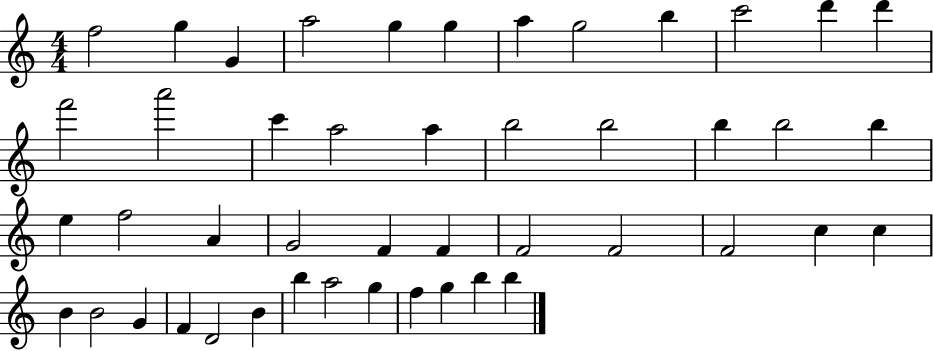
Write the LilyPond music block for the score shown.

{
  \clef treble
  \numericTimeSignature
  \time 4/4
  \key c \major
  f''2 g''4 g'4 | a''2 g''4 g''4 | a''4 g''2 b''4 | c'''2 d'''4 d'''4 | \break f'''2 a'''2 | c'''4 a''2 a''4 | b''2 b''2 | b''4 b''2 b''4 | \break e''4 f''2 a'4 | g'2 f'4 f'4 | f'2 f'2 | f'2 c''4 c''4 | \break b'4 b'2 g'4 | f'4 d'2 b'4 | b''4 a''2 g''4 | f''4 g''4 b''4 b''4 | \break \bar "|."
}